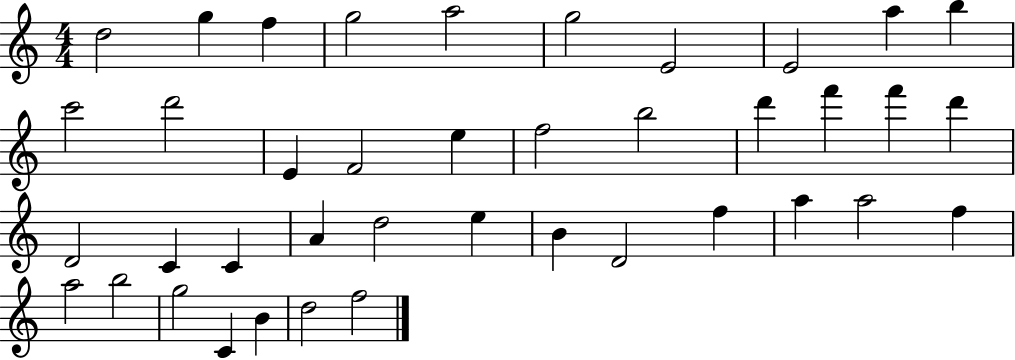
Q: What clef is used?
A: treble